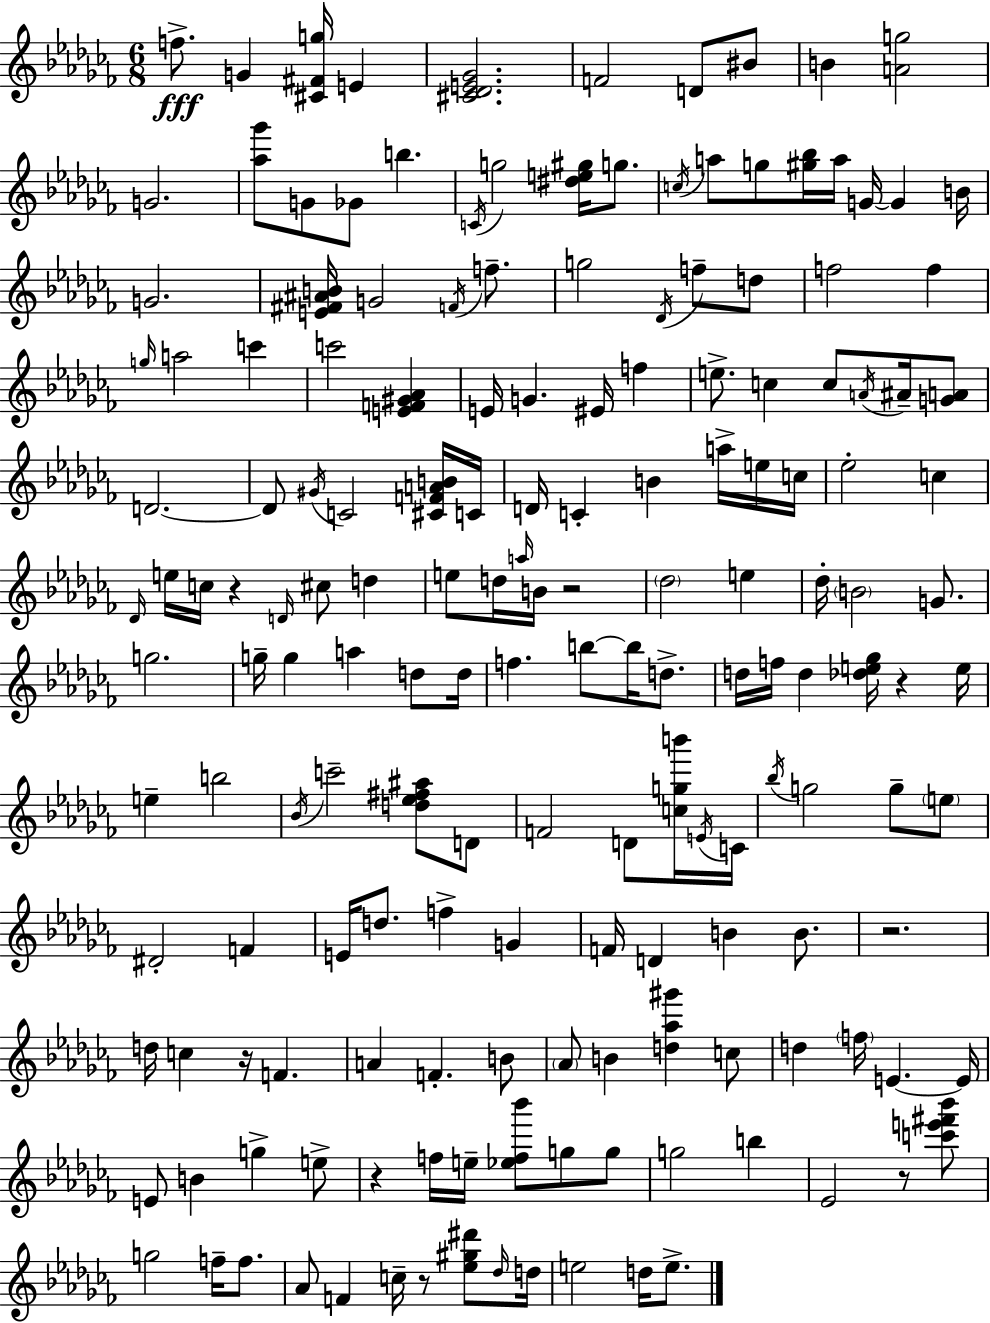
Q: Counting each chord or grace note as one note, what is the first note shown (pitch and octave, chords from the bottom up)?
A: F5